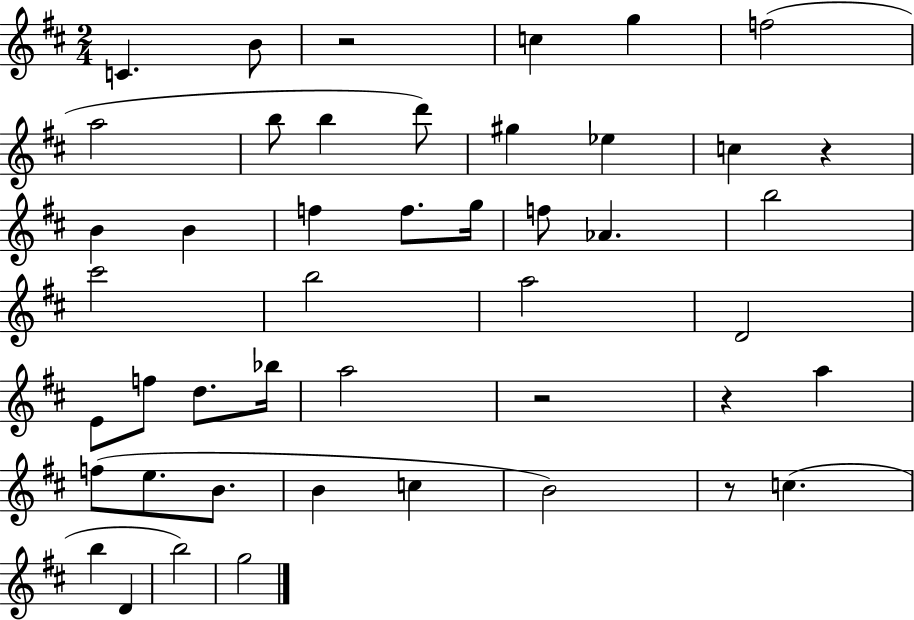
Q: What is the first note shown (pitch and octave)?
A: C4